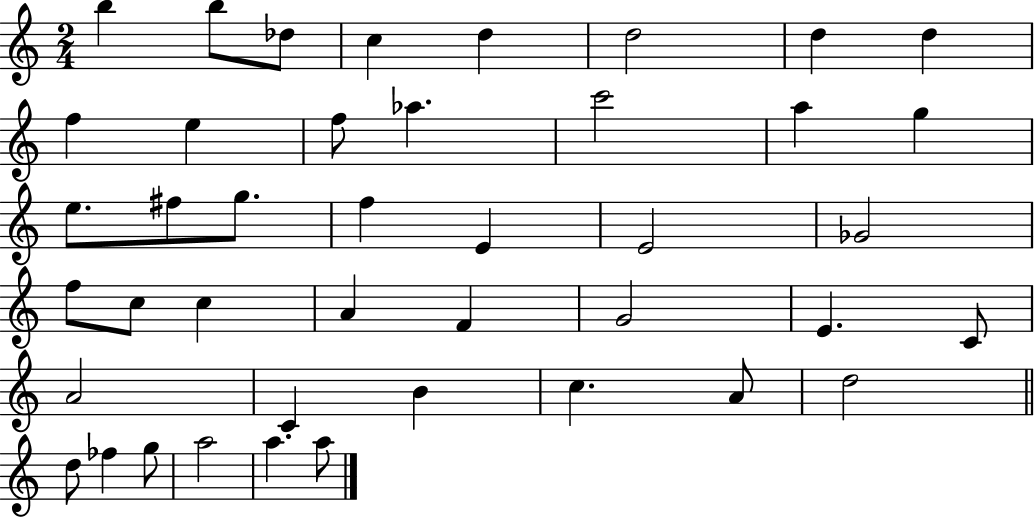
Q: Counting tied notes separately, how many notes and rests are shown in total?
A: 42